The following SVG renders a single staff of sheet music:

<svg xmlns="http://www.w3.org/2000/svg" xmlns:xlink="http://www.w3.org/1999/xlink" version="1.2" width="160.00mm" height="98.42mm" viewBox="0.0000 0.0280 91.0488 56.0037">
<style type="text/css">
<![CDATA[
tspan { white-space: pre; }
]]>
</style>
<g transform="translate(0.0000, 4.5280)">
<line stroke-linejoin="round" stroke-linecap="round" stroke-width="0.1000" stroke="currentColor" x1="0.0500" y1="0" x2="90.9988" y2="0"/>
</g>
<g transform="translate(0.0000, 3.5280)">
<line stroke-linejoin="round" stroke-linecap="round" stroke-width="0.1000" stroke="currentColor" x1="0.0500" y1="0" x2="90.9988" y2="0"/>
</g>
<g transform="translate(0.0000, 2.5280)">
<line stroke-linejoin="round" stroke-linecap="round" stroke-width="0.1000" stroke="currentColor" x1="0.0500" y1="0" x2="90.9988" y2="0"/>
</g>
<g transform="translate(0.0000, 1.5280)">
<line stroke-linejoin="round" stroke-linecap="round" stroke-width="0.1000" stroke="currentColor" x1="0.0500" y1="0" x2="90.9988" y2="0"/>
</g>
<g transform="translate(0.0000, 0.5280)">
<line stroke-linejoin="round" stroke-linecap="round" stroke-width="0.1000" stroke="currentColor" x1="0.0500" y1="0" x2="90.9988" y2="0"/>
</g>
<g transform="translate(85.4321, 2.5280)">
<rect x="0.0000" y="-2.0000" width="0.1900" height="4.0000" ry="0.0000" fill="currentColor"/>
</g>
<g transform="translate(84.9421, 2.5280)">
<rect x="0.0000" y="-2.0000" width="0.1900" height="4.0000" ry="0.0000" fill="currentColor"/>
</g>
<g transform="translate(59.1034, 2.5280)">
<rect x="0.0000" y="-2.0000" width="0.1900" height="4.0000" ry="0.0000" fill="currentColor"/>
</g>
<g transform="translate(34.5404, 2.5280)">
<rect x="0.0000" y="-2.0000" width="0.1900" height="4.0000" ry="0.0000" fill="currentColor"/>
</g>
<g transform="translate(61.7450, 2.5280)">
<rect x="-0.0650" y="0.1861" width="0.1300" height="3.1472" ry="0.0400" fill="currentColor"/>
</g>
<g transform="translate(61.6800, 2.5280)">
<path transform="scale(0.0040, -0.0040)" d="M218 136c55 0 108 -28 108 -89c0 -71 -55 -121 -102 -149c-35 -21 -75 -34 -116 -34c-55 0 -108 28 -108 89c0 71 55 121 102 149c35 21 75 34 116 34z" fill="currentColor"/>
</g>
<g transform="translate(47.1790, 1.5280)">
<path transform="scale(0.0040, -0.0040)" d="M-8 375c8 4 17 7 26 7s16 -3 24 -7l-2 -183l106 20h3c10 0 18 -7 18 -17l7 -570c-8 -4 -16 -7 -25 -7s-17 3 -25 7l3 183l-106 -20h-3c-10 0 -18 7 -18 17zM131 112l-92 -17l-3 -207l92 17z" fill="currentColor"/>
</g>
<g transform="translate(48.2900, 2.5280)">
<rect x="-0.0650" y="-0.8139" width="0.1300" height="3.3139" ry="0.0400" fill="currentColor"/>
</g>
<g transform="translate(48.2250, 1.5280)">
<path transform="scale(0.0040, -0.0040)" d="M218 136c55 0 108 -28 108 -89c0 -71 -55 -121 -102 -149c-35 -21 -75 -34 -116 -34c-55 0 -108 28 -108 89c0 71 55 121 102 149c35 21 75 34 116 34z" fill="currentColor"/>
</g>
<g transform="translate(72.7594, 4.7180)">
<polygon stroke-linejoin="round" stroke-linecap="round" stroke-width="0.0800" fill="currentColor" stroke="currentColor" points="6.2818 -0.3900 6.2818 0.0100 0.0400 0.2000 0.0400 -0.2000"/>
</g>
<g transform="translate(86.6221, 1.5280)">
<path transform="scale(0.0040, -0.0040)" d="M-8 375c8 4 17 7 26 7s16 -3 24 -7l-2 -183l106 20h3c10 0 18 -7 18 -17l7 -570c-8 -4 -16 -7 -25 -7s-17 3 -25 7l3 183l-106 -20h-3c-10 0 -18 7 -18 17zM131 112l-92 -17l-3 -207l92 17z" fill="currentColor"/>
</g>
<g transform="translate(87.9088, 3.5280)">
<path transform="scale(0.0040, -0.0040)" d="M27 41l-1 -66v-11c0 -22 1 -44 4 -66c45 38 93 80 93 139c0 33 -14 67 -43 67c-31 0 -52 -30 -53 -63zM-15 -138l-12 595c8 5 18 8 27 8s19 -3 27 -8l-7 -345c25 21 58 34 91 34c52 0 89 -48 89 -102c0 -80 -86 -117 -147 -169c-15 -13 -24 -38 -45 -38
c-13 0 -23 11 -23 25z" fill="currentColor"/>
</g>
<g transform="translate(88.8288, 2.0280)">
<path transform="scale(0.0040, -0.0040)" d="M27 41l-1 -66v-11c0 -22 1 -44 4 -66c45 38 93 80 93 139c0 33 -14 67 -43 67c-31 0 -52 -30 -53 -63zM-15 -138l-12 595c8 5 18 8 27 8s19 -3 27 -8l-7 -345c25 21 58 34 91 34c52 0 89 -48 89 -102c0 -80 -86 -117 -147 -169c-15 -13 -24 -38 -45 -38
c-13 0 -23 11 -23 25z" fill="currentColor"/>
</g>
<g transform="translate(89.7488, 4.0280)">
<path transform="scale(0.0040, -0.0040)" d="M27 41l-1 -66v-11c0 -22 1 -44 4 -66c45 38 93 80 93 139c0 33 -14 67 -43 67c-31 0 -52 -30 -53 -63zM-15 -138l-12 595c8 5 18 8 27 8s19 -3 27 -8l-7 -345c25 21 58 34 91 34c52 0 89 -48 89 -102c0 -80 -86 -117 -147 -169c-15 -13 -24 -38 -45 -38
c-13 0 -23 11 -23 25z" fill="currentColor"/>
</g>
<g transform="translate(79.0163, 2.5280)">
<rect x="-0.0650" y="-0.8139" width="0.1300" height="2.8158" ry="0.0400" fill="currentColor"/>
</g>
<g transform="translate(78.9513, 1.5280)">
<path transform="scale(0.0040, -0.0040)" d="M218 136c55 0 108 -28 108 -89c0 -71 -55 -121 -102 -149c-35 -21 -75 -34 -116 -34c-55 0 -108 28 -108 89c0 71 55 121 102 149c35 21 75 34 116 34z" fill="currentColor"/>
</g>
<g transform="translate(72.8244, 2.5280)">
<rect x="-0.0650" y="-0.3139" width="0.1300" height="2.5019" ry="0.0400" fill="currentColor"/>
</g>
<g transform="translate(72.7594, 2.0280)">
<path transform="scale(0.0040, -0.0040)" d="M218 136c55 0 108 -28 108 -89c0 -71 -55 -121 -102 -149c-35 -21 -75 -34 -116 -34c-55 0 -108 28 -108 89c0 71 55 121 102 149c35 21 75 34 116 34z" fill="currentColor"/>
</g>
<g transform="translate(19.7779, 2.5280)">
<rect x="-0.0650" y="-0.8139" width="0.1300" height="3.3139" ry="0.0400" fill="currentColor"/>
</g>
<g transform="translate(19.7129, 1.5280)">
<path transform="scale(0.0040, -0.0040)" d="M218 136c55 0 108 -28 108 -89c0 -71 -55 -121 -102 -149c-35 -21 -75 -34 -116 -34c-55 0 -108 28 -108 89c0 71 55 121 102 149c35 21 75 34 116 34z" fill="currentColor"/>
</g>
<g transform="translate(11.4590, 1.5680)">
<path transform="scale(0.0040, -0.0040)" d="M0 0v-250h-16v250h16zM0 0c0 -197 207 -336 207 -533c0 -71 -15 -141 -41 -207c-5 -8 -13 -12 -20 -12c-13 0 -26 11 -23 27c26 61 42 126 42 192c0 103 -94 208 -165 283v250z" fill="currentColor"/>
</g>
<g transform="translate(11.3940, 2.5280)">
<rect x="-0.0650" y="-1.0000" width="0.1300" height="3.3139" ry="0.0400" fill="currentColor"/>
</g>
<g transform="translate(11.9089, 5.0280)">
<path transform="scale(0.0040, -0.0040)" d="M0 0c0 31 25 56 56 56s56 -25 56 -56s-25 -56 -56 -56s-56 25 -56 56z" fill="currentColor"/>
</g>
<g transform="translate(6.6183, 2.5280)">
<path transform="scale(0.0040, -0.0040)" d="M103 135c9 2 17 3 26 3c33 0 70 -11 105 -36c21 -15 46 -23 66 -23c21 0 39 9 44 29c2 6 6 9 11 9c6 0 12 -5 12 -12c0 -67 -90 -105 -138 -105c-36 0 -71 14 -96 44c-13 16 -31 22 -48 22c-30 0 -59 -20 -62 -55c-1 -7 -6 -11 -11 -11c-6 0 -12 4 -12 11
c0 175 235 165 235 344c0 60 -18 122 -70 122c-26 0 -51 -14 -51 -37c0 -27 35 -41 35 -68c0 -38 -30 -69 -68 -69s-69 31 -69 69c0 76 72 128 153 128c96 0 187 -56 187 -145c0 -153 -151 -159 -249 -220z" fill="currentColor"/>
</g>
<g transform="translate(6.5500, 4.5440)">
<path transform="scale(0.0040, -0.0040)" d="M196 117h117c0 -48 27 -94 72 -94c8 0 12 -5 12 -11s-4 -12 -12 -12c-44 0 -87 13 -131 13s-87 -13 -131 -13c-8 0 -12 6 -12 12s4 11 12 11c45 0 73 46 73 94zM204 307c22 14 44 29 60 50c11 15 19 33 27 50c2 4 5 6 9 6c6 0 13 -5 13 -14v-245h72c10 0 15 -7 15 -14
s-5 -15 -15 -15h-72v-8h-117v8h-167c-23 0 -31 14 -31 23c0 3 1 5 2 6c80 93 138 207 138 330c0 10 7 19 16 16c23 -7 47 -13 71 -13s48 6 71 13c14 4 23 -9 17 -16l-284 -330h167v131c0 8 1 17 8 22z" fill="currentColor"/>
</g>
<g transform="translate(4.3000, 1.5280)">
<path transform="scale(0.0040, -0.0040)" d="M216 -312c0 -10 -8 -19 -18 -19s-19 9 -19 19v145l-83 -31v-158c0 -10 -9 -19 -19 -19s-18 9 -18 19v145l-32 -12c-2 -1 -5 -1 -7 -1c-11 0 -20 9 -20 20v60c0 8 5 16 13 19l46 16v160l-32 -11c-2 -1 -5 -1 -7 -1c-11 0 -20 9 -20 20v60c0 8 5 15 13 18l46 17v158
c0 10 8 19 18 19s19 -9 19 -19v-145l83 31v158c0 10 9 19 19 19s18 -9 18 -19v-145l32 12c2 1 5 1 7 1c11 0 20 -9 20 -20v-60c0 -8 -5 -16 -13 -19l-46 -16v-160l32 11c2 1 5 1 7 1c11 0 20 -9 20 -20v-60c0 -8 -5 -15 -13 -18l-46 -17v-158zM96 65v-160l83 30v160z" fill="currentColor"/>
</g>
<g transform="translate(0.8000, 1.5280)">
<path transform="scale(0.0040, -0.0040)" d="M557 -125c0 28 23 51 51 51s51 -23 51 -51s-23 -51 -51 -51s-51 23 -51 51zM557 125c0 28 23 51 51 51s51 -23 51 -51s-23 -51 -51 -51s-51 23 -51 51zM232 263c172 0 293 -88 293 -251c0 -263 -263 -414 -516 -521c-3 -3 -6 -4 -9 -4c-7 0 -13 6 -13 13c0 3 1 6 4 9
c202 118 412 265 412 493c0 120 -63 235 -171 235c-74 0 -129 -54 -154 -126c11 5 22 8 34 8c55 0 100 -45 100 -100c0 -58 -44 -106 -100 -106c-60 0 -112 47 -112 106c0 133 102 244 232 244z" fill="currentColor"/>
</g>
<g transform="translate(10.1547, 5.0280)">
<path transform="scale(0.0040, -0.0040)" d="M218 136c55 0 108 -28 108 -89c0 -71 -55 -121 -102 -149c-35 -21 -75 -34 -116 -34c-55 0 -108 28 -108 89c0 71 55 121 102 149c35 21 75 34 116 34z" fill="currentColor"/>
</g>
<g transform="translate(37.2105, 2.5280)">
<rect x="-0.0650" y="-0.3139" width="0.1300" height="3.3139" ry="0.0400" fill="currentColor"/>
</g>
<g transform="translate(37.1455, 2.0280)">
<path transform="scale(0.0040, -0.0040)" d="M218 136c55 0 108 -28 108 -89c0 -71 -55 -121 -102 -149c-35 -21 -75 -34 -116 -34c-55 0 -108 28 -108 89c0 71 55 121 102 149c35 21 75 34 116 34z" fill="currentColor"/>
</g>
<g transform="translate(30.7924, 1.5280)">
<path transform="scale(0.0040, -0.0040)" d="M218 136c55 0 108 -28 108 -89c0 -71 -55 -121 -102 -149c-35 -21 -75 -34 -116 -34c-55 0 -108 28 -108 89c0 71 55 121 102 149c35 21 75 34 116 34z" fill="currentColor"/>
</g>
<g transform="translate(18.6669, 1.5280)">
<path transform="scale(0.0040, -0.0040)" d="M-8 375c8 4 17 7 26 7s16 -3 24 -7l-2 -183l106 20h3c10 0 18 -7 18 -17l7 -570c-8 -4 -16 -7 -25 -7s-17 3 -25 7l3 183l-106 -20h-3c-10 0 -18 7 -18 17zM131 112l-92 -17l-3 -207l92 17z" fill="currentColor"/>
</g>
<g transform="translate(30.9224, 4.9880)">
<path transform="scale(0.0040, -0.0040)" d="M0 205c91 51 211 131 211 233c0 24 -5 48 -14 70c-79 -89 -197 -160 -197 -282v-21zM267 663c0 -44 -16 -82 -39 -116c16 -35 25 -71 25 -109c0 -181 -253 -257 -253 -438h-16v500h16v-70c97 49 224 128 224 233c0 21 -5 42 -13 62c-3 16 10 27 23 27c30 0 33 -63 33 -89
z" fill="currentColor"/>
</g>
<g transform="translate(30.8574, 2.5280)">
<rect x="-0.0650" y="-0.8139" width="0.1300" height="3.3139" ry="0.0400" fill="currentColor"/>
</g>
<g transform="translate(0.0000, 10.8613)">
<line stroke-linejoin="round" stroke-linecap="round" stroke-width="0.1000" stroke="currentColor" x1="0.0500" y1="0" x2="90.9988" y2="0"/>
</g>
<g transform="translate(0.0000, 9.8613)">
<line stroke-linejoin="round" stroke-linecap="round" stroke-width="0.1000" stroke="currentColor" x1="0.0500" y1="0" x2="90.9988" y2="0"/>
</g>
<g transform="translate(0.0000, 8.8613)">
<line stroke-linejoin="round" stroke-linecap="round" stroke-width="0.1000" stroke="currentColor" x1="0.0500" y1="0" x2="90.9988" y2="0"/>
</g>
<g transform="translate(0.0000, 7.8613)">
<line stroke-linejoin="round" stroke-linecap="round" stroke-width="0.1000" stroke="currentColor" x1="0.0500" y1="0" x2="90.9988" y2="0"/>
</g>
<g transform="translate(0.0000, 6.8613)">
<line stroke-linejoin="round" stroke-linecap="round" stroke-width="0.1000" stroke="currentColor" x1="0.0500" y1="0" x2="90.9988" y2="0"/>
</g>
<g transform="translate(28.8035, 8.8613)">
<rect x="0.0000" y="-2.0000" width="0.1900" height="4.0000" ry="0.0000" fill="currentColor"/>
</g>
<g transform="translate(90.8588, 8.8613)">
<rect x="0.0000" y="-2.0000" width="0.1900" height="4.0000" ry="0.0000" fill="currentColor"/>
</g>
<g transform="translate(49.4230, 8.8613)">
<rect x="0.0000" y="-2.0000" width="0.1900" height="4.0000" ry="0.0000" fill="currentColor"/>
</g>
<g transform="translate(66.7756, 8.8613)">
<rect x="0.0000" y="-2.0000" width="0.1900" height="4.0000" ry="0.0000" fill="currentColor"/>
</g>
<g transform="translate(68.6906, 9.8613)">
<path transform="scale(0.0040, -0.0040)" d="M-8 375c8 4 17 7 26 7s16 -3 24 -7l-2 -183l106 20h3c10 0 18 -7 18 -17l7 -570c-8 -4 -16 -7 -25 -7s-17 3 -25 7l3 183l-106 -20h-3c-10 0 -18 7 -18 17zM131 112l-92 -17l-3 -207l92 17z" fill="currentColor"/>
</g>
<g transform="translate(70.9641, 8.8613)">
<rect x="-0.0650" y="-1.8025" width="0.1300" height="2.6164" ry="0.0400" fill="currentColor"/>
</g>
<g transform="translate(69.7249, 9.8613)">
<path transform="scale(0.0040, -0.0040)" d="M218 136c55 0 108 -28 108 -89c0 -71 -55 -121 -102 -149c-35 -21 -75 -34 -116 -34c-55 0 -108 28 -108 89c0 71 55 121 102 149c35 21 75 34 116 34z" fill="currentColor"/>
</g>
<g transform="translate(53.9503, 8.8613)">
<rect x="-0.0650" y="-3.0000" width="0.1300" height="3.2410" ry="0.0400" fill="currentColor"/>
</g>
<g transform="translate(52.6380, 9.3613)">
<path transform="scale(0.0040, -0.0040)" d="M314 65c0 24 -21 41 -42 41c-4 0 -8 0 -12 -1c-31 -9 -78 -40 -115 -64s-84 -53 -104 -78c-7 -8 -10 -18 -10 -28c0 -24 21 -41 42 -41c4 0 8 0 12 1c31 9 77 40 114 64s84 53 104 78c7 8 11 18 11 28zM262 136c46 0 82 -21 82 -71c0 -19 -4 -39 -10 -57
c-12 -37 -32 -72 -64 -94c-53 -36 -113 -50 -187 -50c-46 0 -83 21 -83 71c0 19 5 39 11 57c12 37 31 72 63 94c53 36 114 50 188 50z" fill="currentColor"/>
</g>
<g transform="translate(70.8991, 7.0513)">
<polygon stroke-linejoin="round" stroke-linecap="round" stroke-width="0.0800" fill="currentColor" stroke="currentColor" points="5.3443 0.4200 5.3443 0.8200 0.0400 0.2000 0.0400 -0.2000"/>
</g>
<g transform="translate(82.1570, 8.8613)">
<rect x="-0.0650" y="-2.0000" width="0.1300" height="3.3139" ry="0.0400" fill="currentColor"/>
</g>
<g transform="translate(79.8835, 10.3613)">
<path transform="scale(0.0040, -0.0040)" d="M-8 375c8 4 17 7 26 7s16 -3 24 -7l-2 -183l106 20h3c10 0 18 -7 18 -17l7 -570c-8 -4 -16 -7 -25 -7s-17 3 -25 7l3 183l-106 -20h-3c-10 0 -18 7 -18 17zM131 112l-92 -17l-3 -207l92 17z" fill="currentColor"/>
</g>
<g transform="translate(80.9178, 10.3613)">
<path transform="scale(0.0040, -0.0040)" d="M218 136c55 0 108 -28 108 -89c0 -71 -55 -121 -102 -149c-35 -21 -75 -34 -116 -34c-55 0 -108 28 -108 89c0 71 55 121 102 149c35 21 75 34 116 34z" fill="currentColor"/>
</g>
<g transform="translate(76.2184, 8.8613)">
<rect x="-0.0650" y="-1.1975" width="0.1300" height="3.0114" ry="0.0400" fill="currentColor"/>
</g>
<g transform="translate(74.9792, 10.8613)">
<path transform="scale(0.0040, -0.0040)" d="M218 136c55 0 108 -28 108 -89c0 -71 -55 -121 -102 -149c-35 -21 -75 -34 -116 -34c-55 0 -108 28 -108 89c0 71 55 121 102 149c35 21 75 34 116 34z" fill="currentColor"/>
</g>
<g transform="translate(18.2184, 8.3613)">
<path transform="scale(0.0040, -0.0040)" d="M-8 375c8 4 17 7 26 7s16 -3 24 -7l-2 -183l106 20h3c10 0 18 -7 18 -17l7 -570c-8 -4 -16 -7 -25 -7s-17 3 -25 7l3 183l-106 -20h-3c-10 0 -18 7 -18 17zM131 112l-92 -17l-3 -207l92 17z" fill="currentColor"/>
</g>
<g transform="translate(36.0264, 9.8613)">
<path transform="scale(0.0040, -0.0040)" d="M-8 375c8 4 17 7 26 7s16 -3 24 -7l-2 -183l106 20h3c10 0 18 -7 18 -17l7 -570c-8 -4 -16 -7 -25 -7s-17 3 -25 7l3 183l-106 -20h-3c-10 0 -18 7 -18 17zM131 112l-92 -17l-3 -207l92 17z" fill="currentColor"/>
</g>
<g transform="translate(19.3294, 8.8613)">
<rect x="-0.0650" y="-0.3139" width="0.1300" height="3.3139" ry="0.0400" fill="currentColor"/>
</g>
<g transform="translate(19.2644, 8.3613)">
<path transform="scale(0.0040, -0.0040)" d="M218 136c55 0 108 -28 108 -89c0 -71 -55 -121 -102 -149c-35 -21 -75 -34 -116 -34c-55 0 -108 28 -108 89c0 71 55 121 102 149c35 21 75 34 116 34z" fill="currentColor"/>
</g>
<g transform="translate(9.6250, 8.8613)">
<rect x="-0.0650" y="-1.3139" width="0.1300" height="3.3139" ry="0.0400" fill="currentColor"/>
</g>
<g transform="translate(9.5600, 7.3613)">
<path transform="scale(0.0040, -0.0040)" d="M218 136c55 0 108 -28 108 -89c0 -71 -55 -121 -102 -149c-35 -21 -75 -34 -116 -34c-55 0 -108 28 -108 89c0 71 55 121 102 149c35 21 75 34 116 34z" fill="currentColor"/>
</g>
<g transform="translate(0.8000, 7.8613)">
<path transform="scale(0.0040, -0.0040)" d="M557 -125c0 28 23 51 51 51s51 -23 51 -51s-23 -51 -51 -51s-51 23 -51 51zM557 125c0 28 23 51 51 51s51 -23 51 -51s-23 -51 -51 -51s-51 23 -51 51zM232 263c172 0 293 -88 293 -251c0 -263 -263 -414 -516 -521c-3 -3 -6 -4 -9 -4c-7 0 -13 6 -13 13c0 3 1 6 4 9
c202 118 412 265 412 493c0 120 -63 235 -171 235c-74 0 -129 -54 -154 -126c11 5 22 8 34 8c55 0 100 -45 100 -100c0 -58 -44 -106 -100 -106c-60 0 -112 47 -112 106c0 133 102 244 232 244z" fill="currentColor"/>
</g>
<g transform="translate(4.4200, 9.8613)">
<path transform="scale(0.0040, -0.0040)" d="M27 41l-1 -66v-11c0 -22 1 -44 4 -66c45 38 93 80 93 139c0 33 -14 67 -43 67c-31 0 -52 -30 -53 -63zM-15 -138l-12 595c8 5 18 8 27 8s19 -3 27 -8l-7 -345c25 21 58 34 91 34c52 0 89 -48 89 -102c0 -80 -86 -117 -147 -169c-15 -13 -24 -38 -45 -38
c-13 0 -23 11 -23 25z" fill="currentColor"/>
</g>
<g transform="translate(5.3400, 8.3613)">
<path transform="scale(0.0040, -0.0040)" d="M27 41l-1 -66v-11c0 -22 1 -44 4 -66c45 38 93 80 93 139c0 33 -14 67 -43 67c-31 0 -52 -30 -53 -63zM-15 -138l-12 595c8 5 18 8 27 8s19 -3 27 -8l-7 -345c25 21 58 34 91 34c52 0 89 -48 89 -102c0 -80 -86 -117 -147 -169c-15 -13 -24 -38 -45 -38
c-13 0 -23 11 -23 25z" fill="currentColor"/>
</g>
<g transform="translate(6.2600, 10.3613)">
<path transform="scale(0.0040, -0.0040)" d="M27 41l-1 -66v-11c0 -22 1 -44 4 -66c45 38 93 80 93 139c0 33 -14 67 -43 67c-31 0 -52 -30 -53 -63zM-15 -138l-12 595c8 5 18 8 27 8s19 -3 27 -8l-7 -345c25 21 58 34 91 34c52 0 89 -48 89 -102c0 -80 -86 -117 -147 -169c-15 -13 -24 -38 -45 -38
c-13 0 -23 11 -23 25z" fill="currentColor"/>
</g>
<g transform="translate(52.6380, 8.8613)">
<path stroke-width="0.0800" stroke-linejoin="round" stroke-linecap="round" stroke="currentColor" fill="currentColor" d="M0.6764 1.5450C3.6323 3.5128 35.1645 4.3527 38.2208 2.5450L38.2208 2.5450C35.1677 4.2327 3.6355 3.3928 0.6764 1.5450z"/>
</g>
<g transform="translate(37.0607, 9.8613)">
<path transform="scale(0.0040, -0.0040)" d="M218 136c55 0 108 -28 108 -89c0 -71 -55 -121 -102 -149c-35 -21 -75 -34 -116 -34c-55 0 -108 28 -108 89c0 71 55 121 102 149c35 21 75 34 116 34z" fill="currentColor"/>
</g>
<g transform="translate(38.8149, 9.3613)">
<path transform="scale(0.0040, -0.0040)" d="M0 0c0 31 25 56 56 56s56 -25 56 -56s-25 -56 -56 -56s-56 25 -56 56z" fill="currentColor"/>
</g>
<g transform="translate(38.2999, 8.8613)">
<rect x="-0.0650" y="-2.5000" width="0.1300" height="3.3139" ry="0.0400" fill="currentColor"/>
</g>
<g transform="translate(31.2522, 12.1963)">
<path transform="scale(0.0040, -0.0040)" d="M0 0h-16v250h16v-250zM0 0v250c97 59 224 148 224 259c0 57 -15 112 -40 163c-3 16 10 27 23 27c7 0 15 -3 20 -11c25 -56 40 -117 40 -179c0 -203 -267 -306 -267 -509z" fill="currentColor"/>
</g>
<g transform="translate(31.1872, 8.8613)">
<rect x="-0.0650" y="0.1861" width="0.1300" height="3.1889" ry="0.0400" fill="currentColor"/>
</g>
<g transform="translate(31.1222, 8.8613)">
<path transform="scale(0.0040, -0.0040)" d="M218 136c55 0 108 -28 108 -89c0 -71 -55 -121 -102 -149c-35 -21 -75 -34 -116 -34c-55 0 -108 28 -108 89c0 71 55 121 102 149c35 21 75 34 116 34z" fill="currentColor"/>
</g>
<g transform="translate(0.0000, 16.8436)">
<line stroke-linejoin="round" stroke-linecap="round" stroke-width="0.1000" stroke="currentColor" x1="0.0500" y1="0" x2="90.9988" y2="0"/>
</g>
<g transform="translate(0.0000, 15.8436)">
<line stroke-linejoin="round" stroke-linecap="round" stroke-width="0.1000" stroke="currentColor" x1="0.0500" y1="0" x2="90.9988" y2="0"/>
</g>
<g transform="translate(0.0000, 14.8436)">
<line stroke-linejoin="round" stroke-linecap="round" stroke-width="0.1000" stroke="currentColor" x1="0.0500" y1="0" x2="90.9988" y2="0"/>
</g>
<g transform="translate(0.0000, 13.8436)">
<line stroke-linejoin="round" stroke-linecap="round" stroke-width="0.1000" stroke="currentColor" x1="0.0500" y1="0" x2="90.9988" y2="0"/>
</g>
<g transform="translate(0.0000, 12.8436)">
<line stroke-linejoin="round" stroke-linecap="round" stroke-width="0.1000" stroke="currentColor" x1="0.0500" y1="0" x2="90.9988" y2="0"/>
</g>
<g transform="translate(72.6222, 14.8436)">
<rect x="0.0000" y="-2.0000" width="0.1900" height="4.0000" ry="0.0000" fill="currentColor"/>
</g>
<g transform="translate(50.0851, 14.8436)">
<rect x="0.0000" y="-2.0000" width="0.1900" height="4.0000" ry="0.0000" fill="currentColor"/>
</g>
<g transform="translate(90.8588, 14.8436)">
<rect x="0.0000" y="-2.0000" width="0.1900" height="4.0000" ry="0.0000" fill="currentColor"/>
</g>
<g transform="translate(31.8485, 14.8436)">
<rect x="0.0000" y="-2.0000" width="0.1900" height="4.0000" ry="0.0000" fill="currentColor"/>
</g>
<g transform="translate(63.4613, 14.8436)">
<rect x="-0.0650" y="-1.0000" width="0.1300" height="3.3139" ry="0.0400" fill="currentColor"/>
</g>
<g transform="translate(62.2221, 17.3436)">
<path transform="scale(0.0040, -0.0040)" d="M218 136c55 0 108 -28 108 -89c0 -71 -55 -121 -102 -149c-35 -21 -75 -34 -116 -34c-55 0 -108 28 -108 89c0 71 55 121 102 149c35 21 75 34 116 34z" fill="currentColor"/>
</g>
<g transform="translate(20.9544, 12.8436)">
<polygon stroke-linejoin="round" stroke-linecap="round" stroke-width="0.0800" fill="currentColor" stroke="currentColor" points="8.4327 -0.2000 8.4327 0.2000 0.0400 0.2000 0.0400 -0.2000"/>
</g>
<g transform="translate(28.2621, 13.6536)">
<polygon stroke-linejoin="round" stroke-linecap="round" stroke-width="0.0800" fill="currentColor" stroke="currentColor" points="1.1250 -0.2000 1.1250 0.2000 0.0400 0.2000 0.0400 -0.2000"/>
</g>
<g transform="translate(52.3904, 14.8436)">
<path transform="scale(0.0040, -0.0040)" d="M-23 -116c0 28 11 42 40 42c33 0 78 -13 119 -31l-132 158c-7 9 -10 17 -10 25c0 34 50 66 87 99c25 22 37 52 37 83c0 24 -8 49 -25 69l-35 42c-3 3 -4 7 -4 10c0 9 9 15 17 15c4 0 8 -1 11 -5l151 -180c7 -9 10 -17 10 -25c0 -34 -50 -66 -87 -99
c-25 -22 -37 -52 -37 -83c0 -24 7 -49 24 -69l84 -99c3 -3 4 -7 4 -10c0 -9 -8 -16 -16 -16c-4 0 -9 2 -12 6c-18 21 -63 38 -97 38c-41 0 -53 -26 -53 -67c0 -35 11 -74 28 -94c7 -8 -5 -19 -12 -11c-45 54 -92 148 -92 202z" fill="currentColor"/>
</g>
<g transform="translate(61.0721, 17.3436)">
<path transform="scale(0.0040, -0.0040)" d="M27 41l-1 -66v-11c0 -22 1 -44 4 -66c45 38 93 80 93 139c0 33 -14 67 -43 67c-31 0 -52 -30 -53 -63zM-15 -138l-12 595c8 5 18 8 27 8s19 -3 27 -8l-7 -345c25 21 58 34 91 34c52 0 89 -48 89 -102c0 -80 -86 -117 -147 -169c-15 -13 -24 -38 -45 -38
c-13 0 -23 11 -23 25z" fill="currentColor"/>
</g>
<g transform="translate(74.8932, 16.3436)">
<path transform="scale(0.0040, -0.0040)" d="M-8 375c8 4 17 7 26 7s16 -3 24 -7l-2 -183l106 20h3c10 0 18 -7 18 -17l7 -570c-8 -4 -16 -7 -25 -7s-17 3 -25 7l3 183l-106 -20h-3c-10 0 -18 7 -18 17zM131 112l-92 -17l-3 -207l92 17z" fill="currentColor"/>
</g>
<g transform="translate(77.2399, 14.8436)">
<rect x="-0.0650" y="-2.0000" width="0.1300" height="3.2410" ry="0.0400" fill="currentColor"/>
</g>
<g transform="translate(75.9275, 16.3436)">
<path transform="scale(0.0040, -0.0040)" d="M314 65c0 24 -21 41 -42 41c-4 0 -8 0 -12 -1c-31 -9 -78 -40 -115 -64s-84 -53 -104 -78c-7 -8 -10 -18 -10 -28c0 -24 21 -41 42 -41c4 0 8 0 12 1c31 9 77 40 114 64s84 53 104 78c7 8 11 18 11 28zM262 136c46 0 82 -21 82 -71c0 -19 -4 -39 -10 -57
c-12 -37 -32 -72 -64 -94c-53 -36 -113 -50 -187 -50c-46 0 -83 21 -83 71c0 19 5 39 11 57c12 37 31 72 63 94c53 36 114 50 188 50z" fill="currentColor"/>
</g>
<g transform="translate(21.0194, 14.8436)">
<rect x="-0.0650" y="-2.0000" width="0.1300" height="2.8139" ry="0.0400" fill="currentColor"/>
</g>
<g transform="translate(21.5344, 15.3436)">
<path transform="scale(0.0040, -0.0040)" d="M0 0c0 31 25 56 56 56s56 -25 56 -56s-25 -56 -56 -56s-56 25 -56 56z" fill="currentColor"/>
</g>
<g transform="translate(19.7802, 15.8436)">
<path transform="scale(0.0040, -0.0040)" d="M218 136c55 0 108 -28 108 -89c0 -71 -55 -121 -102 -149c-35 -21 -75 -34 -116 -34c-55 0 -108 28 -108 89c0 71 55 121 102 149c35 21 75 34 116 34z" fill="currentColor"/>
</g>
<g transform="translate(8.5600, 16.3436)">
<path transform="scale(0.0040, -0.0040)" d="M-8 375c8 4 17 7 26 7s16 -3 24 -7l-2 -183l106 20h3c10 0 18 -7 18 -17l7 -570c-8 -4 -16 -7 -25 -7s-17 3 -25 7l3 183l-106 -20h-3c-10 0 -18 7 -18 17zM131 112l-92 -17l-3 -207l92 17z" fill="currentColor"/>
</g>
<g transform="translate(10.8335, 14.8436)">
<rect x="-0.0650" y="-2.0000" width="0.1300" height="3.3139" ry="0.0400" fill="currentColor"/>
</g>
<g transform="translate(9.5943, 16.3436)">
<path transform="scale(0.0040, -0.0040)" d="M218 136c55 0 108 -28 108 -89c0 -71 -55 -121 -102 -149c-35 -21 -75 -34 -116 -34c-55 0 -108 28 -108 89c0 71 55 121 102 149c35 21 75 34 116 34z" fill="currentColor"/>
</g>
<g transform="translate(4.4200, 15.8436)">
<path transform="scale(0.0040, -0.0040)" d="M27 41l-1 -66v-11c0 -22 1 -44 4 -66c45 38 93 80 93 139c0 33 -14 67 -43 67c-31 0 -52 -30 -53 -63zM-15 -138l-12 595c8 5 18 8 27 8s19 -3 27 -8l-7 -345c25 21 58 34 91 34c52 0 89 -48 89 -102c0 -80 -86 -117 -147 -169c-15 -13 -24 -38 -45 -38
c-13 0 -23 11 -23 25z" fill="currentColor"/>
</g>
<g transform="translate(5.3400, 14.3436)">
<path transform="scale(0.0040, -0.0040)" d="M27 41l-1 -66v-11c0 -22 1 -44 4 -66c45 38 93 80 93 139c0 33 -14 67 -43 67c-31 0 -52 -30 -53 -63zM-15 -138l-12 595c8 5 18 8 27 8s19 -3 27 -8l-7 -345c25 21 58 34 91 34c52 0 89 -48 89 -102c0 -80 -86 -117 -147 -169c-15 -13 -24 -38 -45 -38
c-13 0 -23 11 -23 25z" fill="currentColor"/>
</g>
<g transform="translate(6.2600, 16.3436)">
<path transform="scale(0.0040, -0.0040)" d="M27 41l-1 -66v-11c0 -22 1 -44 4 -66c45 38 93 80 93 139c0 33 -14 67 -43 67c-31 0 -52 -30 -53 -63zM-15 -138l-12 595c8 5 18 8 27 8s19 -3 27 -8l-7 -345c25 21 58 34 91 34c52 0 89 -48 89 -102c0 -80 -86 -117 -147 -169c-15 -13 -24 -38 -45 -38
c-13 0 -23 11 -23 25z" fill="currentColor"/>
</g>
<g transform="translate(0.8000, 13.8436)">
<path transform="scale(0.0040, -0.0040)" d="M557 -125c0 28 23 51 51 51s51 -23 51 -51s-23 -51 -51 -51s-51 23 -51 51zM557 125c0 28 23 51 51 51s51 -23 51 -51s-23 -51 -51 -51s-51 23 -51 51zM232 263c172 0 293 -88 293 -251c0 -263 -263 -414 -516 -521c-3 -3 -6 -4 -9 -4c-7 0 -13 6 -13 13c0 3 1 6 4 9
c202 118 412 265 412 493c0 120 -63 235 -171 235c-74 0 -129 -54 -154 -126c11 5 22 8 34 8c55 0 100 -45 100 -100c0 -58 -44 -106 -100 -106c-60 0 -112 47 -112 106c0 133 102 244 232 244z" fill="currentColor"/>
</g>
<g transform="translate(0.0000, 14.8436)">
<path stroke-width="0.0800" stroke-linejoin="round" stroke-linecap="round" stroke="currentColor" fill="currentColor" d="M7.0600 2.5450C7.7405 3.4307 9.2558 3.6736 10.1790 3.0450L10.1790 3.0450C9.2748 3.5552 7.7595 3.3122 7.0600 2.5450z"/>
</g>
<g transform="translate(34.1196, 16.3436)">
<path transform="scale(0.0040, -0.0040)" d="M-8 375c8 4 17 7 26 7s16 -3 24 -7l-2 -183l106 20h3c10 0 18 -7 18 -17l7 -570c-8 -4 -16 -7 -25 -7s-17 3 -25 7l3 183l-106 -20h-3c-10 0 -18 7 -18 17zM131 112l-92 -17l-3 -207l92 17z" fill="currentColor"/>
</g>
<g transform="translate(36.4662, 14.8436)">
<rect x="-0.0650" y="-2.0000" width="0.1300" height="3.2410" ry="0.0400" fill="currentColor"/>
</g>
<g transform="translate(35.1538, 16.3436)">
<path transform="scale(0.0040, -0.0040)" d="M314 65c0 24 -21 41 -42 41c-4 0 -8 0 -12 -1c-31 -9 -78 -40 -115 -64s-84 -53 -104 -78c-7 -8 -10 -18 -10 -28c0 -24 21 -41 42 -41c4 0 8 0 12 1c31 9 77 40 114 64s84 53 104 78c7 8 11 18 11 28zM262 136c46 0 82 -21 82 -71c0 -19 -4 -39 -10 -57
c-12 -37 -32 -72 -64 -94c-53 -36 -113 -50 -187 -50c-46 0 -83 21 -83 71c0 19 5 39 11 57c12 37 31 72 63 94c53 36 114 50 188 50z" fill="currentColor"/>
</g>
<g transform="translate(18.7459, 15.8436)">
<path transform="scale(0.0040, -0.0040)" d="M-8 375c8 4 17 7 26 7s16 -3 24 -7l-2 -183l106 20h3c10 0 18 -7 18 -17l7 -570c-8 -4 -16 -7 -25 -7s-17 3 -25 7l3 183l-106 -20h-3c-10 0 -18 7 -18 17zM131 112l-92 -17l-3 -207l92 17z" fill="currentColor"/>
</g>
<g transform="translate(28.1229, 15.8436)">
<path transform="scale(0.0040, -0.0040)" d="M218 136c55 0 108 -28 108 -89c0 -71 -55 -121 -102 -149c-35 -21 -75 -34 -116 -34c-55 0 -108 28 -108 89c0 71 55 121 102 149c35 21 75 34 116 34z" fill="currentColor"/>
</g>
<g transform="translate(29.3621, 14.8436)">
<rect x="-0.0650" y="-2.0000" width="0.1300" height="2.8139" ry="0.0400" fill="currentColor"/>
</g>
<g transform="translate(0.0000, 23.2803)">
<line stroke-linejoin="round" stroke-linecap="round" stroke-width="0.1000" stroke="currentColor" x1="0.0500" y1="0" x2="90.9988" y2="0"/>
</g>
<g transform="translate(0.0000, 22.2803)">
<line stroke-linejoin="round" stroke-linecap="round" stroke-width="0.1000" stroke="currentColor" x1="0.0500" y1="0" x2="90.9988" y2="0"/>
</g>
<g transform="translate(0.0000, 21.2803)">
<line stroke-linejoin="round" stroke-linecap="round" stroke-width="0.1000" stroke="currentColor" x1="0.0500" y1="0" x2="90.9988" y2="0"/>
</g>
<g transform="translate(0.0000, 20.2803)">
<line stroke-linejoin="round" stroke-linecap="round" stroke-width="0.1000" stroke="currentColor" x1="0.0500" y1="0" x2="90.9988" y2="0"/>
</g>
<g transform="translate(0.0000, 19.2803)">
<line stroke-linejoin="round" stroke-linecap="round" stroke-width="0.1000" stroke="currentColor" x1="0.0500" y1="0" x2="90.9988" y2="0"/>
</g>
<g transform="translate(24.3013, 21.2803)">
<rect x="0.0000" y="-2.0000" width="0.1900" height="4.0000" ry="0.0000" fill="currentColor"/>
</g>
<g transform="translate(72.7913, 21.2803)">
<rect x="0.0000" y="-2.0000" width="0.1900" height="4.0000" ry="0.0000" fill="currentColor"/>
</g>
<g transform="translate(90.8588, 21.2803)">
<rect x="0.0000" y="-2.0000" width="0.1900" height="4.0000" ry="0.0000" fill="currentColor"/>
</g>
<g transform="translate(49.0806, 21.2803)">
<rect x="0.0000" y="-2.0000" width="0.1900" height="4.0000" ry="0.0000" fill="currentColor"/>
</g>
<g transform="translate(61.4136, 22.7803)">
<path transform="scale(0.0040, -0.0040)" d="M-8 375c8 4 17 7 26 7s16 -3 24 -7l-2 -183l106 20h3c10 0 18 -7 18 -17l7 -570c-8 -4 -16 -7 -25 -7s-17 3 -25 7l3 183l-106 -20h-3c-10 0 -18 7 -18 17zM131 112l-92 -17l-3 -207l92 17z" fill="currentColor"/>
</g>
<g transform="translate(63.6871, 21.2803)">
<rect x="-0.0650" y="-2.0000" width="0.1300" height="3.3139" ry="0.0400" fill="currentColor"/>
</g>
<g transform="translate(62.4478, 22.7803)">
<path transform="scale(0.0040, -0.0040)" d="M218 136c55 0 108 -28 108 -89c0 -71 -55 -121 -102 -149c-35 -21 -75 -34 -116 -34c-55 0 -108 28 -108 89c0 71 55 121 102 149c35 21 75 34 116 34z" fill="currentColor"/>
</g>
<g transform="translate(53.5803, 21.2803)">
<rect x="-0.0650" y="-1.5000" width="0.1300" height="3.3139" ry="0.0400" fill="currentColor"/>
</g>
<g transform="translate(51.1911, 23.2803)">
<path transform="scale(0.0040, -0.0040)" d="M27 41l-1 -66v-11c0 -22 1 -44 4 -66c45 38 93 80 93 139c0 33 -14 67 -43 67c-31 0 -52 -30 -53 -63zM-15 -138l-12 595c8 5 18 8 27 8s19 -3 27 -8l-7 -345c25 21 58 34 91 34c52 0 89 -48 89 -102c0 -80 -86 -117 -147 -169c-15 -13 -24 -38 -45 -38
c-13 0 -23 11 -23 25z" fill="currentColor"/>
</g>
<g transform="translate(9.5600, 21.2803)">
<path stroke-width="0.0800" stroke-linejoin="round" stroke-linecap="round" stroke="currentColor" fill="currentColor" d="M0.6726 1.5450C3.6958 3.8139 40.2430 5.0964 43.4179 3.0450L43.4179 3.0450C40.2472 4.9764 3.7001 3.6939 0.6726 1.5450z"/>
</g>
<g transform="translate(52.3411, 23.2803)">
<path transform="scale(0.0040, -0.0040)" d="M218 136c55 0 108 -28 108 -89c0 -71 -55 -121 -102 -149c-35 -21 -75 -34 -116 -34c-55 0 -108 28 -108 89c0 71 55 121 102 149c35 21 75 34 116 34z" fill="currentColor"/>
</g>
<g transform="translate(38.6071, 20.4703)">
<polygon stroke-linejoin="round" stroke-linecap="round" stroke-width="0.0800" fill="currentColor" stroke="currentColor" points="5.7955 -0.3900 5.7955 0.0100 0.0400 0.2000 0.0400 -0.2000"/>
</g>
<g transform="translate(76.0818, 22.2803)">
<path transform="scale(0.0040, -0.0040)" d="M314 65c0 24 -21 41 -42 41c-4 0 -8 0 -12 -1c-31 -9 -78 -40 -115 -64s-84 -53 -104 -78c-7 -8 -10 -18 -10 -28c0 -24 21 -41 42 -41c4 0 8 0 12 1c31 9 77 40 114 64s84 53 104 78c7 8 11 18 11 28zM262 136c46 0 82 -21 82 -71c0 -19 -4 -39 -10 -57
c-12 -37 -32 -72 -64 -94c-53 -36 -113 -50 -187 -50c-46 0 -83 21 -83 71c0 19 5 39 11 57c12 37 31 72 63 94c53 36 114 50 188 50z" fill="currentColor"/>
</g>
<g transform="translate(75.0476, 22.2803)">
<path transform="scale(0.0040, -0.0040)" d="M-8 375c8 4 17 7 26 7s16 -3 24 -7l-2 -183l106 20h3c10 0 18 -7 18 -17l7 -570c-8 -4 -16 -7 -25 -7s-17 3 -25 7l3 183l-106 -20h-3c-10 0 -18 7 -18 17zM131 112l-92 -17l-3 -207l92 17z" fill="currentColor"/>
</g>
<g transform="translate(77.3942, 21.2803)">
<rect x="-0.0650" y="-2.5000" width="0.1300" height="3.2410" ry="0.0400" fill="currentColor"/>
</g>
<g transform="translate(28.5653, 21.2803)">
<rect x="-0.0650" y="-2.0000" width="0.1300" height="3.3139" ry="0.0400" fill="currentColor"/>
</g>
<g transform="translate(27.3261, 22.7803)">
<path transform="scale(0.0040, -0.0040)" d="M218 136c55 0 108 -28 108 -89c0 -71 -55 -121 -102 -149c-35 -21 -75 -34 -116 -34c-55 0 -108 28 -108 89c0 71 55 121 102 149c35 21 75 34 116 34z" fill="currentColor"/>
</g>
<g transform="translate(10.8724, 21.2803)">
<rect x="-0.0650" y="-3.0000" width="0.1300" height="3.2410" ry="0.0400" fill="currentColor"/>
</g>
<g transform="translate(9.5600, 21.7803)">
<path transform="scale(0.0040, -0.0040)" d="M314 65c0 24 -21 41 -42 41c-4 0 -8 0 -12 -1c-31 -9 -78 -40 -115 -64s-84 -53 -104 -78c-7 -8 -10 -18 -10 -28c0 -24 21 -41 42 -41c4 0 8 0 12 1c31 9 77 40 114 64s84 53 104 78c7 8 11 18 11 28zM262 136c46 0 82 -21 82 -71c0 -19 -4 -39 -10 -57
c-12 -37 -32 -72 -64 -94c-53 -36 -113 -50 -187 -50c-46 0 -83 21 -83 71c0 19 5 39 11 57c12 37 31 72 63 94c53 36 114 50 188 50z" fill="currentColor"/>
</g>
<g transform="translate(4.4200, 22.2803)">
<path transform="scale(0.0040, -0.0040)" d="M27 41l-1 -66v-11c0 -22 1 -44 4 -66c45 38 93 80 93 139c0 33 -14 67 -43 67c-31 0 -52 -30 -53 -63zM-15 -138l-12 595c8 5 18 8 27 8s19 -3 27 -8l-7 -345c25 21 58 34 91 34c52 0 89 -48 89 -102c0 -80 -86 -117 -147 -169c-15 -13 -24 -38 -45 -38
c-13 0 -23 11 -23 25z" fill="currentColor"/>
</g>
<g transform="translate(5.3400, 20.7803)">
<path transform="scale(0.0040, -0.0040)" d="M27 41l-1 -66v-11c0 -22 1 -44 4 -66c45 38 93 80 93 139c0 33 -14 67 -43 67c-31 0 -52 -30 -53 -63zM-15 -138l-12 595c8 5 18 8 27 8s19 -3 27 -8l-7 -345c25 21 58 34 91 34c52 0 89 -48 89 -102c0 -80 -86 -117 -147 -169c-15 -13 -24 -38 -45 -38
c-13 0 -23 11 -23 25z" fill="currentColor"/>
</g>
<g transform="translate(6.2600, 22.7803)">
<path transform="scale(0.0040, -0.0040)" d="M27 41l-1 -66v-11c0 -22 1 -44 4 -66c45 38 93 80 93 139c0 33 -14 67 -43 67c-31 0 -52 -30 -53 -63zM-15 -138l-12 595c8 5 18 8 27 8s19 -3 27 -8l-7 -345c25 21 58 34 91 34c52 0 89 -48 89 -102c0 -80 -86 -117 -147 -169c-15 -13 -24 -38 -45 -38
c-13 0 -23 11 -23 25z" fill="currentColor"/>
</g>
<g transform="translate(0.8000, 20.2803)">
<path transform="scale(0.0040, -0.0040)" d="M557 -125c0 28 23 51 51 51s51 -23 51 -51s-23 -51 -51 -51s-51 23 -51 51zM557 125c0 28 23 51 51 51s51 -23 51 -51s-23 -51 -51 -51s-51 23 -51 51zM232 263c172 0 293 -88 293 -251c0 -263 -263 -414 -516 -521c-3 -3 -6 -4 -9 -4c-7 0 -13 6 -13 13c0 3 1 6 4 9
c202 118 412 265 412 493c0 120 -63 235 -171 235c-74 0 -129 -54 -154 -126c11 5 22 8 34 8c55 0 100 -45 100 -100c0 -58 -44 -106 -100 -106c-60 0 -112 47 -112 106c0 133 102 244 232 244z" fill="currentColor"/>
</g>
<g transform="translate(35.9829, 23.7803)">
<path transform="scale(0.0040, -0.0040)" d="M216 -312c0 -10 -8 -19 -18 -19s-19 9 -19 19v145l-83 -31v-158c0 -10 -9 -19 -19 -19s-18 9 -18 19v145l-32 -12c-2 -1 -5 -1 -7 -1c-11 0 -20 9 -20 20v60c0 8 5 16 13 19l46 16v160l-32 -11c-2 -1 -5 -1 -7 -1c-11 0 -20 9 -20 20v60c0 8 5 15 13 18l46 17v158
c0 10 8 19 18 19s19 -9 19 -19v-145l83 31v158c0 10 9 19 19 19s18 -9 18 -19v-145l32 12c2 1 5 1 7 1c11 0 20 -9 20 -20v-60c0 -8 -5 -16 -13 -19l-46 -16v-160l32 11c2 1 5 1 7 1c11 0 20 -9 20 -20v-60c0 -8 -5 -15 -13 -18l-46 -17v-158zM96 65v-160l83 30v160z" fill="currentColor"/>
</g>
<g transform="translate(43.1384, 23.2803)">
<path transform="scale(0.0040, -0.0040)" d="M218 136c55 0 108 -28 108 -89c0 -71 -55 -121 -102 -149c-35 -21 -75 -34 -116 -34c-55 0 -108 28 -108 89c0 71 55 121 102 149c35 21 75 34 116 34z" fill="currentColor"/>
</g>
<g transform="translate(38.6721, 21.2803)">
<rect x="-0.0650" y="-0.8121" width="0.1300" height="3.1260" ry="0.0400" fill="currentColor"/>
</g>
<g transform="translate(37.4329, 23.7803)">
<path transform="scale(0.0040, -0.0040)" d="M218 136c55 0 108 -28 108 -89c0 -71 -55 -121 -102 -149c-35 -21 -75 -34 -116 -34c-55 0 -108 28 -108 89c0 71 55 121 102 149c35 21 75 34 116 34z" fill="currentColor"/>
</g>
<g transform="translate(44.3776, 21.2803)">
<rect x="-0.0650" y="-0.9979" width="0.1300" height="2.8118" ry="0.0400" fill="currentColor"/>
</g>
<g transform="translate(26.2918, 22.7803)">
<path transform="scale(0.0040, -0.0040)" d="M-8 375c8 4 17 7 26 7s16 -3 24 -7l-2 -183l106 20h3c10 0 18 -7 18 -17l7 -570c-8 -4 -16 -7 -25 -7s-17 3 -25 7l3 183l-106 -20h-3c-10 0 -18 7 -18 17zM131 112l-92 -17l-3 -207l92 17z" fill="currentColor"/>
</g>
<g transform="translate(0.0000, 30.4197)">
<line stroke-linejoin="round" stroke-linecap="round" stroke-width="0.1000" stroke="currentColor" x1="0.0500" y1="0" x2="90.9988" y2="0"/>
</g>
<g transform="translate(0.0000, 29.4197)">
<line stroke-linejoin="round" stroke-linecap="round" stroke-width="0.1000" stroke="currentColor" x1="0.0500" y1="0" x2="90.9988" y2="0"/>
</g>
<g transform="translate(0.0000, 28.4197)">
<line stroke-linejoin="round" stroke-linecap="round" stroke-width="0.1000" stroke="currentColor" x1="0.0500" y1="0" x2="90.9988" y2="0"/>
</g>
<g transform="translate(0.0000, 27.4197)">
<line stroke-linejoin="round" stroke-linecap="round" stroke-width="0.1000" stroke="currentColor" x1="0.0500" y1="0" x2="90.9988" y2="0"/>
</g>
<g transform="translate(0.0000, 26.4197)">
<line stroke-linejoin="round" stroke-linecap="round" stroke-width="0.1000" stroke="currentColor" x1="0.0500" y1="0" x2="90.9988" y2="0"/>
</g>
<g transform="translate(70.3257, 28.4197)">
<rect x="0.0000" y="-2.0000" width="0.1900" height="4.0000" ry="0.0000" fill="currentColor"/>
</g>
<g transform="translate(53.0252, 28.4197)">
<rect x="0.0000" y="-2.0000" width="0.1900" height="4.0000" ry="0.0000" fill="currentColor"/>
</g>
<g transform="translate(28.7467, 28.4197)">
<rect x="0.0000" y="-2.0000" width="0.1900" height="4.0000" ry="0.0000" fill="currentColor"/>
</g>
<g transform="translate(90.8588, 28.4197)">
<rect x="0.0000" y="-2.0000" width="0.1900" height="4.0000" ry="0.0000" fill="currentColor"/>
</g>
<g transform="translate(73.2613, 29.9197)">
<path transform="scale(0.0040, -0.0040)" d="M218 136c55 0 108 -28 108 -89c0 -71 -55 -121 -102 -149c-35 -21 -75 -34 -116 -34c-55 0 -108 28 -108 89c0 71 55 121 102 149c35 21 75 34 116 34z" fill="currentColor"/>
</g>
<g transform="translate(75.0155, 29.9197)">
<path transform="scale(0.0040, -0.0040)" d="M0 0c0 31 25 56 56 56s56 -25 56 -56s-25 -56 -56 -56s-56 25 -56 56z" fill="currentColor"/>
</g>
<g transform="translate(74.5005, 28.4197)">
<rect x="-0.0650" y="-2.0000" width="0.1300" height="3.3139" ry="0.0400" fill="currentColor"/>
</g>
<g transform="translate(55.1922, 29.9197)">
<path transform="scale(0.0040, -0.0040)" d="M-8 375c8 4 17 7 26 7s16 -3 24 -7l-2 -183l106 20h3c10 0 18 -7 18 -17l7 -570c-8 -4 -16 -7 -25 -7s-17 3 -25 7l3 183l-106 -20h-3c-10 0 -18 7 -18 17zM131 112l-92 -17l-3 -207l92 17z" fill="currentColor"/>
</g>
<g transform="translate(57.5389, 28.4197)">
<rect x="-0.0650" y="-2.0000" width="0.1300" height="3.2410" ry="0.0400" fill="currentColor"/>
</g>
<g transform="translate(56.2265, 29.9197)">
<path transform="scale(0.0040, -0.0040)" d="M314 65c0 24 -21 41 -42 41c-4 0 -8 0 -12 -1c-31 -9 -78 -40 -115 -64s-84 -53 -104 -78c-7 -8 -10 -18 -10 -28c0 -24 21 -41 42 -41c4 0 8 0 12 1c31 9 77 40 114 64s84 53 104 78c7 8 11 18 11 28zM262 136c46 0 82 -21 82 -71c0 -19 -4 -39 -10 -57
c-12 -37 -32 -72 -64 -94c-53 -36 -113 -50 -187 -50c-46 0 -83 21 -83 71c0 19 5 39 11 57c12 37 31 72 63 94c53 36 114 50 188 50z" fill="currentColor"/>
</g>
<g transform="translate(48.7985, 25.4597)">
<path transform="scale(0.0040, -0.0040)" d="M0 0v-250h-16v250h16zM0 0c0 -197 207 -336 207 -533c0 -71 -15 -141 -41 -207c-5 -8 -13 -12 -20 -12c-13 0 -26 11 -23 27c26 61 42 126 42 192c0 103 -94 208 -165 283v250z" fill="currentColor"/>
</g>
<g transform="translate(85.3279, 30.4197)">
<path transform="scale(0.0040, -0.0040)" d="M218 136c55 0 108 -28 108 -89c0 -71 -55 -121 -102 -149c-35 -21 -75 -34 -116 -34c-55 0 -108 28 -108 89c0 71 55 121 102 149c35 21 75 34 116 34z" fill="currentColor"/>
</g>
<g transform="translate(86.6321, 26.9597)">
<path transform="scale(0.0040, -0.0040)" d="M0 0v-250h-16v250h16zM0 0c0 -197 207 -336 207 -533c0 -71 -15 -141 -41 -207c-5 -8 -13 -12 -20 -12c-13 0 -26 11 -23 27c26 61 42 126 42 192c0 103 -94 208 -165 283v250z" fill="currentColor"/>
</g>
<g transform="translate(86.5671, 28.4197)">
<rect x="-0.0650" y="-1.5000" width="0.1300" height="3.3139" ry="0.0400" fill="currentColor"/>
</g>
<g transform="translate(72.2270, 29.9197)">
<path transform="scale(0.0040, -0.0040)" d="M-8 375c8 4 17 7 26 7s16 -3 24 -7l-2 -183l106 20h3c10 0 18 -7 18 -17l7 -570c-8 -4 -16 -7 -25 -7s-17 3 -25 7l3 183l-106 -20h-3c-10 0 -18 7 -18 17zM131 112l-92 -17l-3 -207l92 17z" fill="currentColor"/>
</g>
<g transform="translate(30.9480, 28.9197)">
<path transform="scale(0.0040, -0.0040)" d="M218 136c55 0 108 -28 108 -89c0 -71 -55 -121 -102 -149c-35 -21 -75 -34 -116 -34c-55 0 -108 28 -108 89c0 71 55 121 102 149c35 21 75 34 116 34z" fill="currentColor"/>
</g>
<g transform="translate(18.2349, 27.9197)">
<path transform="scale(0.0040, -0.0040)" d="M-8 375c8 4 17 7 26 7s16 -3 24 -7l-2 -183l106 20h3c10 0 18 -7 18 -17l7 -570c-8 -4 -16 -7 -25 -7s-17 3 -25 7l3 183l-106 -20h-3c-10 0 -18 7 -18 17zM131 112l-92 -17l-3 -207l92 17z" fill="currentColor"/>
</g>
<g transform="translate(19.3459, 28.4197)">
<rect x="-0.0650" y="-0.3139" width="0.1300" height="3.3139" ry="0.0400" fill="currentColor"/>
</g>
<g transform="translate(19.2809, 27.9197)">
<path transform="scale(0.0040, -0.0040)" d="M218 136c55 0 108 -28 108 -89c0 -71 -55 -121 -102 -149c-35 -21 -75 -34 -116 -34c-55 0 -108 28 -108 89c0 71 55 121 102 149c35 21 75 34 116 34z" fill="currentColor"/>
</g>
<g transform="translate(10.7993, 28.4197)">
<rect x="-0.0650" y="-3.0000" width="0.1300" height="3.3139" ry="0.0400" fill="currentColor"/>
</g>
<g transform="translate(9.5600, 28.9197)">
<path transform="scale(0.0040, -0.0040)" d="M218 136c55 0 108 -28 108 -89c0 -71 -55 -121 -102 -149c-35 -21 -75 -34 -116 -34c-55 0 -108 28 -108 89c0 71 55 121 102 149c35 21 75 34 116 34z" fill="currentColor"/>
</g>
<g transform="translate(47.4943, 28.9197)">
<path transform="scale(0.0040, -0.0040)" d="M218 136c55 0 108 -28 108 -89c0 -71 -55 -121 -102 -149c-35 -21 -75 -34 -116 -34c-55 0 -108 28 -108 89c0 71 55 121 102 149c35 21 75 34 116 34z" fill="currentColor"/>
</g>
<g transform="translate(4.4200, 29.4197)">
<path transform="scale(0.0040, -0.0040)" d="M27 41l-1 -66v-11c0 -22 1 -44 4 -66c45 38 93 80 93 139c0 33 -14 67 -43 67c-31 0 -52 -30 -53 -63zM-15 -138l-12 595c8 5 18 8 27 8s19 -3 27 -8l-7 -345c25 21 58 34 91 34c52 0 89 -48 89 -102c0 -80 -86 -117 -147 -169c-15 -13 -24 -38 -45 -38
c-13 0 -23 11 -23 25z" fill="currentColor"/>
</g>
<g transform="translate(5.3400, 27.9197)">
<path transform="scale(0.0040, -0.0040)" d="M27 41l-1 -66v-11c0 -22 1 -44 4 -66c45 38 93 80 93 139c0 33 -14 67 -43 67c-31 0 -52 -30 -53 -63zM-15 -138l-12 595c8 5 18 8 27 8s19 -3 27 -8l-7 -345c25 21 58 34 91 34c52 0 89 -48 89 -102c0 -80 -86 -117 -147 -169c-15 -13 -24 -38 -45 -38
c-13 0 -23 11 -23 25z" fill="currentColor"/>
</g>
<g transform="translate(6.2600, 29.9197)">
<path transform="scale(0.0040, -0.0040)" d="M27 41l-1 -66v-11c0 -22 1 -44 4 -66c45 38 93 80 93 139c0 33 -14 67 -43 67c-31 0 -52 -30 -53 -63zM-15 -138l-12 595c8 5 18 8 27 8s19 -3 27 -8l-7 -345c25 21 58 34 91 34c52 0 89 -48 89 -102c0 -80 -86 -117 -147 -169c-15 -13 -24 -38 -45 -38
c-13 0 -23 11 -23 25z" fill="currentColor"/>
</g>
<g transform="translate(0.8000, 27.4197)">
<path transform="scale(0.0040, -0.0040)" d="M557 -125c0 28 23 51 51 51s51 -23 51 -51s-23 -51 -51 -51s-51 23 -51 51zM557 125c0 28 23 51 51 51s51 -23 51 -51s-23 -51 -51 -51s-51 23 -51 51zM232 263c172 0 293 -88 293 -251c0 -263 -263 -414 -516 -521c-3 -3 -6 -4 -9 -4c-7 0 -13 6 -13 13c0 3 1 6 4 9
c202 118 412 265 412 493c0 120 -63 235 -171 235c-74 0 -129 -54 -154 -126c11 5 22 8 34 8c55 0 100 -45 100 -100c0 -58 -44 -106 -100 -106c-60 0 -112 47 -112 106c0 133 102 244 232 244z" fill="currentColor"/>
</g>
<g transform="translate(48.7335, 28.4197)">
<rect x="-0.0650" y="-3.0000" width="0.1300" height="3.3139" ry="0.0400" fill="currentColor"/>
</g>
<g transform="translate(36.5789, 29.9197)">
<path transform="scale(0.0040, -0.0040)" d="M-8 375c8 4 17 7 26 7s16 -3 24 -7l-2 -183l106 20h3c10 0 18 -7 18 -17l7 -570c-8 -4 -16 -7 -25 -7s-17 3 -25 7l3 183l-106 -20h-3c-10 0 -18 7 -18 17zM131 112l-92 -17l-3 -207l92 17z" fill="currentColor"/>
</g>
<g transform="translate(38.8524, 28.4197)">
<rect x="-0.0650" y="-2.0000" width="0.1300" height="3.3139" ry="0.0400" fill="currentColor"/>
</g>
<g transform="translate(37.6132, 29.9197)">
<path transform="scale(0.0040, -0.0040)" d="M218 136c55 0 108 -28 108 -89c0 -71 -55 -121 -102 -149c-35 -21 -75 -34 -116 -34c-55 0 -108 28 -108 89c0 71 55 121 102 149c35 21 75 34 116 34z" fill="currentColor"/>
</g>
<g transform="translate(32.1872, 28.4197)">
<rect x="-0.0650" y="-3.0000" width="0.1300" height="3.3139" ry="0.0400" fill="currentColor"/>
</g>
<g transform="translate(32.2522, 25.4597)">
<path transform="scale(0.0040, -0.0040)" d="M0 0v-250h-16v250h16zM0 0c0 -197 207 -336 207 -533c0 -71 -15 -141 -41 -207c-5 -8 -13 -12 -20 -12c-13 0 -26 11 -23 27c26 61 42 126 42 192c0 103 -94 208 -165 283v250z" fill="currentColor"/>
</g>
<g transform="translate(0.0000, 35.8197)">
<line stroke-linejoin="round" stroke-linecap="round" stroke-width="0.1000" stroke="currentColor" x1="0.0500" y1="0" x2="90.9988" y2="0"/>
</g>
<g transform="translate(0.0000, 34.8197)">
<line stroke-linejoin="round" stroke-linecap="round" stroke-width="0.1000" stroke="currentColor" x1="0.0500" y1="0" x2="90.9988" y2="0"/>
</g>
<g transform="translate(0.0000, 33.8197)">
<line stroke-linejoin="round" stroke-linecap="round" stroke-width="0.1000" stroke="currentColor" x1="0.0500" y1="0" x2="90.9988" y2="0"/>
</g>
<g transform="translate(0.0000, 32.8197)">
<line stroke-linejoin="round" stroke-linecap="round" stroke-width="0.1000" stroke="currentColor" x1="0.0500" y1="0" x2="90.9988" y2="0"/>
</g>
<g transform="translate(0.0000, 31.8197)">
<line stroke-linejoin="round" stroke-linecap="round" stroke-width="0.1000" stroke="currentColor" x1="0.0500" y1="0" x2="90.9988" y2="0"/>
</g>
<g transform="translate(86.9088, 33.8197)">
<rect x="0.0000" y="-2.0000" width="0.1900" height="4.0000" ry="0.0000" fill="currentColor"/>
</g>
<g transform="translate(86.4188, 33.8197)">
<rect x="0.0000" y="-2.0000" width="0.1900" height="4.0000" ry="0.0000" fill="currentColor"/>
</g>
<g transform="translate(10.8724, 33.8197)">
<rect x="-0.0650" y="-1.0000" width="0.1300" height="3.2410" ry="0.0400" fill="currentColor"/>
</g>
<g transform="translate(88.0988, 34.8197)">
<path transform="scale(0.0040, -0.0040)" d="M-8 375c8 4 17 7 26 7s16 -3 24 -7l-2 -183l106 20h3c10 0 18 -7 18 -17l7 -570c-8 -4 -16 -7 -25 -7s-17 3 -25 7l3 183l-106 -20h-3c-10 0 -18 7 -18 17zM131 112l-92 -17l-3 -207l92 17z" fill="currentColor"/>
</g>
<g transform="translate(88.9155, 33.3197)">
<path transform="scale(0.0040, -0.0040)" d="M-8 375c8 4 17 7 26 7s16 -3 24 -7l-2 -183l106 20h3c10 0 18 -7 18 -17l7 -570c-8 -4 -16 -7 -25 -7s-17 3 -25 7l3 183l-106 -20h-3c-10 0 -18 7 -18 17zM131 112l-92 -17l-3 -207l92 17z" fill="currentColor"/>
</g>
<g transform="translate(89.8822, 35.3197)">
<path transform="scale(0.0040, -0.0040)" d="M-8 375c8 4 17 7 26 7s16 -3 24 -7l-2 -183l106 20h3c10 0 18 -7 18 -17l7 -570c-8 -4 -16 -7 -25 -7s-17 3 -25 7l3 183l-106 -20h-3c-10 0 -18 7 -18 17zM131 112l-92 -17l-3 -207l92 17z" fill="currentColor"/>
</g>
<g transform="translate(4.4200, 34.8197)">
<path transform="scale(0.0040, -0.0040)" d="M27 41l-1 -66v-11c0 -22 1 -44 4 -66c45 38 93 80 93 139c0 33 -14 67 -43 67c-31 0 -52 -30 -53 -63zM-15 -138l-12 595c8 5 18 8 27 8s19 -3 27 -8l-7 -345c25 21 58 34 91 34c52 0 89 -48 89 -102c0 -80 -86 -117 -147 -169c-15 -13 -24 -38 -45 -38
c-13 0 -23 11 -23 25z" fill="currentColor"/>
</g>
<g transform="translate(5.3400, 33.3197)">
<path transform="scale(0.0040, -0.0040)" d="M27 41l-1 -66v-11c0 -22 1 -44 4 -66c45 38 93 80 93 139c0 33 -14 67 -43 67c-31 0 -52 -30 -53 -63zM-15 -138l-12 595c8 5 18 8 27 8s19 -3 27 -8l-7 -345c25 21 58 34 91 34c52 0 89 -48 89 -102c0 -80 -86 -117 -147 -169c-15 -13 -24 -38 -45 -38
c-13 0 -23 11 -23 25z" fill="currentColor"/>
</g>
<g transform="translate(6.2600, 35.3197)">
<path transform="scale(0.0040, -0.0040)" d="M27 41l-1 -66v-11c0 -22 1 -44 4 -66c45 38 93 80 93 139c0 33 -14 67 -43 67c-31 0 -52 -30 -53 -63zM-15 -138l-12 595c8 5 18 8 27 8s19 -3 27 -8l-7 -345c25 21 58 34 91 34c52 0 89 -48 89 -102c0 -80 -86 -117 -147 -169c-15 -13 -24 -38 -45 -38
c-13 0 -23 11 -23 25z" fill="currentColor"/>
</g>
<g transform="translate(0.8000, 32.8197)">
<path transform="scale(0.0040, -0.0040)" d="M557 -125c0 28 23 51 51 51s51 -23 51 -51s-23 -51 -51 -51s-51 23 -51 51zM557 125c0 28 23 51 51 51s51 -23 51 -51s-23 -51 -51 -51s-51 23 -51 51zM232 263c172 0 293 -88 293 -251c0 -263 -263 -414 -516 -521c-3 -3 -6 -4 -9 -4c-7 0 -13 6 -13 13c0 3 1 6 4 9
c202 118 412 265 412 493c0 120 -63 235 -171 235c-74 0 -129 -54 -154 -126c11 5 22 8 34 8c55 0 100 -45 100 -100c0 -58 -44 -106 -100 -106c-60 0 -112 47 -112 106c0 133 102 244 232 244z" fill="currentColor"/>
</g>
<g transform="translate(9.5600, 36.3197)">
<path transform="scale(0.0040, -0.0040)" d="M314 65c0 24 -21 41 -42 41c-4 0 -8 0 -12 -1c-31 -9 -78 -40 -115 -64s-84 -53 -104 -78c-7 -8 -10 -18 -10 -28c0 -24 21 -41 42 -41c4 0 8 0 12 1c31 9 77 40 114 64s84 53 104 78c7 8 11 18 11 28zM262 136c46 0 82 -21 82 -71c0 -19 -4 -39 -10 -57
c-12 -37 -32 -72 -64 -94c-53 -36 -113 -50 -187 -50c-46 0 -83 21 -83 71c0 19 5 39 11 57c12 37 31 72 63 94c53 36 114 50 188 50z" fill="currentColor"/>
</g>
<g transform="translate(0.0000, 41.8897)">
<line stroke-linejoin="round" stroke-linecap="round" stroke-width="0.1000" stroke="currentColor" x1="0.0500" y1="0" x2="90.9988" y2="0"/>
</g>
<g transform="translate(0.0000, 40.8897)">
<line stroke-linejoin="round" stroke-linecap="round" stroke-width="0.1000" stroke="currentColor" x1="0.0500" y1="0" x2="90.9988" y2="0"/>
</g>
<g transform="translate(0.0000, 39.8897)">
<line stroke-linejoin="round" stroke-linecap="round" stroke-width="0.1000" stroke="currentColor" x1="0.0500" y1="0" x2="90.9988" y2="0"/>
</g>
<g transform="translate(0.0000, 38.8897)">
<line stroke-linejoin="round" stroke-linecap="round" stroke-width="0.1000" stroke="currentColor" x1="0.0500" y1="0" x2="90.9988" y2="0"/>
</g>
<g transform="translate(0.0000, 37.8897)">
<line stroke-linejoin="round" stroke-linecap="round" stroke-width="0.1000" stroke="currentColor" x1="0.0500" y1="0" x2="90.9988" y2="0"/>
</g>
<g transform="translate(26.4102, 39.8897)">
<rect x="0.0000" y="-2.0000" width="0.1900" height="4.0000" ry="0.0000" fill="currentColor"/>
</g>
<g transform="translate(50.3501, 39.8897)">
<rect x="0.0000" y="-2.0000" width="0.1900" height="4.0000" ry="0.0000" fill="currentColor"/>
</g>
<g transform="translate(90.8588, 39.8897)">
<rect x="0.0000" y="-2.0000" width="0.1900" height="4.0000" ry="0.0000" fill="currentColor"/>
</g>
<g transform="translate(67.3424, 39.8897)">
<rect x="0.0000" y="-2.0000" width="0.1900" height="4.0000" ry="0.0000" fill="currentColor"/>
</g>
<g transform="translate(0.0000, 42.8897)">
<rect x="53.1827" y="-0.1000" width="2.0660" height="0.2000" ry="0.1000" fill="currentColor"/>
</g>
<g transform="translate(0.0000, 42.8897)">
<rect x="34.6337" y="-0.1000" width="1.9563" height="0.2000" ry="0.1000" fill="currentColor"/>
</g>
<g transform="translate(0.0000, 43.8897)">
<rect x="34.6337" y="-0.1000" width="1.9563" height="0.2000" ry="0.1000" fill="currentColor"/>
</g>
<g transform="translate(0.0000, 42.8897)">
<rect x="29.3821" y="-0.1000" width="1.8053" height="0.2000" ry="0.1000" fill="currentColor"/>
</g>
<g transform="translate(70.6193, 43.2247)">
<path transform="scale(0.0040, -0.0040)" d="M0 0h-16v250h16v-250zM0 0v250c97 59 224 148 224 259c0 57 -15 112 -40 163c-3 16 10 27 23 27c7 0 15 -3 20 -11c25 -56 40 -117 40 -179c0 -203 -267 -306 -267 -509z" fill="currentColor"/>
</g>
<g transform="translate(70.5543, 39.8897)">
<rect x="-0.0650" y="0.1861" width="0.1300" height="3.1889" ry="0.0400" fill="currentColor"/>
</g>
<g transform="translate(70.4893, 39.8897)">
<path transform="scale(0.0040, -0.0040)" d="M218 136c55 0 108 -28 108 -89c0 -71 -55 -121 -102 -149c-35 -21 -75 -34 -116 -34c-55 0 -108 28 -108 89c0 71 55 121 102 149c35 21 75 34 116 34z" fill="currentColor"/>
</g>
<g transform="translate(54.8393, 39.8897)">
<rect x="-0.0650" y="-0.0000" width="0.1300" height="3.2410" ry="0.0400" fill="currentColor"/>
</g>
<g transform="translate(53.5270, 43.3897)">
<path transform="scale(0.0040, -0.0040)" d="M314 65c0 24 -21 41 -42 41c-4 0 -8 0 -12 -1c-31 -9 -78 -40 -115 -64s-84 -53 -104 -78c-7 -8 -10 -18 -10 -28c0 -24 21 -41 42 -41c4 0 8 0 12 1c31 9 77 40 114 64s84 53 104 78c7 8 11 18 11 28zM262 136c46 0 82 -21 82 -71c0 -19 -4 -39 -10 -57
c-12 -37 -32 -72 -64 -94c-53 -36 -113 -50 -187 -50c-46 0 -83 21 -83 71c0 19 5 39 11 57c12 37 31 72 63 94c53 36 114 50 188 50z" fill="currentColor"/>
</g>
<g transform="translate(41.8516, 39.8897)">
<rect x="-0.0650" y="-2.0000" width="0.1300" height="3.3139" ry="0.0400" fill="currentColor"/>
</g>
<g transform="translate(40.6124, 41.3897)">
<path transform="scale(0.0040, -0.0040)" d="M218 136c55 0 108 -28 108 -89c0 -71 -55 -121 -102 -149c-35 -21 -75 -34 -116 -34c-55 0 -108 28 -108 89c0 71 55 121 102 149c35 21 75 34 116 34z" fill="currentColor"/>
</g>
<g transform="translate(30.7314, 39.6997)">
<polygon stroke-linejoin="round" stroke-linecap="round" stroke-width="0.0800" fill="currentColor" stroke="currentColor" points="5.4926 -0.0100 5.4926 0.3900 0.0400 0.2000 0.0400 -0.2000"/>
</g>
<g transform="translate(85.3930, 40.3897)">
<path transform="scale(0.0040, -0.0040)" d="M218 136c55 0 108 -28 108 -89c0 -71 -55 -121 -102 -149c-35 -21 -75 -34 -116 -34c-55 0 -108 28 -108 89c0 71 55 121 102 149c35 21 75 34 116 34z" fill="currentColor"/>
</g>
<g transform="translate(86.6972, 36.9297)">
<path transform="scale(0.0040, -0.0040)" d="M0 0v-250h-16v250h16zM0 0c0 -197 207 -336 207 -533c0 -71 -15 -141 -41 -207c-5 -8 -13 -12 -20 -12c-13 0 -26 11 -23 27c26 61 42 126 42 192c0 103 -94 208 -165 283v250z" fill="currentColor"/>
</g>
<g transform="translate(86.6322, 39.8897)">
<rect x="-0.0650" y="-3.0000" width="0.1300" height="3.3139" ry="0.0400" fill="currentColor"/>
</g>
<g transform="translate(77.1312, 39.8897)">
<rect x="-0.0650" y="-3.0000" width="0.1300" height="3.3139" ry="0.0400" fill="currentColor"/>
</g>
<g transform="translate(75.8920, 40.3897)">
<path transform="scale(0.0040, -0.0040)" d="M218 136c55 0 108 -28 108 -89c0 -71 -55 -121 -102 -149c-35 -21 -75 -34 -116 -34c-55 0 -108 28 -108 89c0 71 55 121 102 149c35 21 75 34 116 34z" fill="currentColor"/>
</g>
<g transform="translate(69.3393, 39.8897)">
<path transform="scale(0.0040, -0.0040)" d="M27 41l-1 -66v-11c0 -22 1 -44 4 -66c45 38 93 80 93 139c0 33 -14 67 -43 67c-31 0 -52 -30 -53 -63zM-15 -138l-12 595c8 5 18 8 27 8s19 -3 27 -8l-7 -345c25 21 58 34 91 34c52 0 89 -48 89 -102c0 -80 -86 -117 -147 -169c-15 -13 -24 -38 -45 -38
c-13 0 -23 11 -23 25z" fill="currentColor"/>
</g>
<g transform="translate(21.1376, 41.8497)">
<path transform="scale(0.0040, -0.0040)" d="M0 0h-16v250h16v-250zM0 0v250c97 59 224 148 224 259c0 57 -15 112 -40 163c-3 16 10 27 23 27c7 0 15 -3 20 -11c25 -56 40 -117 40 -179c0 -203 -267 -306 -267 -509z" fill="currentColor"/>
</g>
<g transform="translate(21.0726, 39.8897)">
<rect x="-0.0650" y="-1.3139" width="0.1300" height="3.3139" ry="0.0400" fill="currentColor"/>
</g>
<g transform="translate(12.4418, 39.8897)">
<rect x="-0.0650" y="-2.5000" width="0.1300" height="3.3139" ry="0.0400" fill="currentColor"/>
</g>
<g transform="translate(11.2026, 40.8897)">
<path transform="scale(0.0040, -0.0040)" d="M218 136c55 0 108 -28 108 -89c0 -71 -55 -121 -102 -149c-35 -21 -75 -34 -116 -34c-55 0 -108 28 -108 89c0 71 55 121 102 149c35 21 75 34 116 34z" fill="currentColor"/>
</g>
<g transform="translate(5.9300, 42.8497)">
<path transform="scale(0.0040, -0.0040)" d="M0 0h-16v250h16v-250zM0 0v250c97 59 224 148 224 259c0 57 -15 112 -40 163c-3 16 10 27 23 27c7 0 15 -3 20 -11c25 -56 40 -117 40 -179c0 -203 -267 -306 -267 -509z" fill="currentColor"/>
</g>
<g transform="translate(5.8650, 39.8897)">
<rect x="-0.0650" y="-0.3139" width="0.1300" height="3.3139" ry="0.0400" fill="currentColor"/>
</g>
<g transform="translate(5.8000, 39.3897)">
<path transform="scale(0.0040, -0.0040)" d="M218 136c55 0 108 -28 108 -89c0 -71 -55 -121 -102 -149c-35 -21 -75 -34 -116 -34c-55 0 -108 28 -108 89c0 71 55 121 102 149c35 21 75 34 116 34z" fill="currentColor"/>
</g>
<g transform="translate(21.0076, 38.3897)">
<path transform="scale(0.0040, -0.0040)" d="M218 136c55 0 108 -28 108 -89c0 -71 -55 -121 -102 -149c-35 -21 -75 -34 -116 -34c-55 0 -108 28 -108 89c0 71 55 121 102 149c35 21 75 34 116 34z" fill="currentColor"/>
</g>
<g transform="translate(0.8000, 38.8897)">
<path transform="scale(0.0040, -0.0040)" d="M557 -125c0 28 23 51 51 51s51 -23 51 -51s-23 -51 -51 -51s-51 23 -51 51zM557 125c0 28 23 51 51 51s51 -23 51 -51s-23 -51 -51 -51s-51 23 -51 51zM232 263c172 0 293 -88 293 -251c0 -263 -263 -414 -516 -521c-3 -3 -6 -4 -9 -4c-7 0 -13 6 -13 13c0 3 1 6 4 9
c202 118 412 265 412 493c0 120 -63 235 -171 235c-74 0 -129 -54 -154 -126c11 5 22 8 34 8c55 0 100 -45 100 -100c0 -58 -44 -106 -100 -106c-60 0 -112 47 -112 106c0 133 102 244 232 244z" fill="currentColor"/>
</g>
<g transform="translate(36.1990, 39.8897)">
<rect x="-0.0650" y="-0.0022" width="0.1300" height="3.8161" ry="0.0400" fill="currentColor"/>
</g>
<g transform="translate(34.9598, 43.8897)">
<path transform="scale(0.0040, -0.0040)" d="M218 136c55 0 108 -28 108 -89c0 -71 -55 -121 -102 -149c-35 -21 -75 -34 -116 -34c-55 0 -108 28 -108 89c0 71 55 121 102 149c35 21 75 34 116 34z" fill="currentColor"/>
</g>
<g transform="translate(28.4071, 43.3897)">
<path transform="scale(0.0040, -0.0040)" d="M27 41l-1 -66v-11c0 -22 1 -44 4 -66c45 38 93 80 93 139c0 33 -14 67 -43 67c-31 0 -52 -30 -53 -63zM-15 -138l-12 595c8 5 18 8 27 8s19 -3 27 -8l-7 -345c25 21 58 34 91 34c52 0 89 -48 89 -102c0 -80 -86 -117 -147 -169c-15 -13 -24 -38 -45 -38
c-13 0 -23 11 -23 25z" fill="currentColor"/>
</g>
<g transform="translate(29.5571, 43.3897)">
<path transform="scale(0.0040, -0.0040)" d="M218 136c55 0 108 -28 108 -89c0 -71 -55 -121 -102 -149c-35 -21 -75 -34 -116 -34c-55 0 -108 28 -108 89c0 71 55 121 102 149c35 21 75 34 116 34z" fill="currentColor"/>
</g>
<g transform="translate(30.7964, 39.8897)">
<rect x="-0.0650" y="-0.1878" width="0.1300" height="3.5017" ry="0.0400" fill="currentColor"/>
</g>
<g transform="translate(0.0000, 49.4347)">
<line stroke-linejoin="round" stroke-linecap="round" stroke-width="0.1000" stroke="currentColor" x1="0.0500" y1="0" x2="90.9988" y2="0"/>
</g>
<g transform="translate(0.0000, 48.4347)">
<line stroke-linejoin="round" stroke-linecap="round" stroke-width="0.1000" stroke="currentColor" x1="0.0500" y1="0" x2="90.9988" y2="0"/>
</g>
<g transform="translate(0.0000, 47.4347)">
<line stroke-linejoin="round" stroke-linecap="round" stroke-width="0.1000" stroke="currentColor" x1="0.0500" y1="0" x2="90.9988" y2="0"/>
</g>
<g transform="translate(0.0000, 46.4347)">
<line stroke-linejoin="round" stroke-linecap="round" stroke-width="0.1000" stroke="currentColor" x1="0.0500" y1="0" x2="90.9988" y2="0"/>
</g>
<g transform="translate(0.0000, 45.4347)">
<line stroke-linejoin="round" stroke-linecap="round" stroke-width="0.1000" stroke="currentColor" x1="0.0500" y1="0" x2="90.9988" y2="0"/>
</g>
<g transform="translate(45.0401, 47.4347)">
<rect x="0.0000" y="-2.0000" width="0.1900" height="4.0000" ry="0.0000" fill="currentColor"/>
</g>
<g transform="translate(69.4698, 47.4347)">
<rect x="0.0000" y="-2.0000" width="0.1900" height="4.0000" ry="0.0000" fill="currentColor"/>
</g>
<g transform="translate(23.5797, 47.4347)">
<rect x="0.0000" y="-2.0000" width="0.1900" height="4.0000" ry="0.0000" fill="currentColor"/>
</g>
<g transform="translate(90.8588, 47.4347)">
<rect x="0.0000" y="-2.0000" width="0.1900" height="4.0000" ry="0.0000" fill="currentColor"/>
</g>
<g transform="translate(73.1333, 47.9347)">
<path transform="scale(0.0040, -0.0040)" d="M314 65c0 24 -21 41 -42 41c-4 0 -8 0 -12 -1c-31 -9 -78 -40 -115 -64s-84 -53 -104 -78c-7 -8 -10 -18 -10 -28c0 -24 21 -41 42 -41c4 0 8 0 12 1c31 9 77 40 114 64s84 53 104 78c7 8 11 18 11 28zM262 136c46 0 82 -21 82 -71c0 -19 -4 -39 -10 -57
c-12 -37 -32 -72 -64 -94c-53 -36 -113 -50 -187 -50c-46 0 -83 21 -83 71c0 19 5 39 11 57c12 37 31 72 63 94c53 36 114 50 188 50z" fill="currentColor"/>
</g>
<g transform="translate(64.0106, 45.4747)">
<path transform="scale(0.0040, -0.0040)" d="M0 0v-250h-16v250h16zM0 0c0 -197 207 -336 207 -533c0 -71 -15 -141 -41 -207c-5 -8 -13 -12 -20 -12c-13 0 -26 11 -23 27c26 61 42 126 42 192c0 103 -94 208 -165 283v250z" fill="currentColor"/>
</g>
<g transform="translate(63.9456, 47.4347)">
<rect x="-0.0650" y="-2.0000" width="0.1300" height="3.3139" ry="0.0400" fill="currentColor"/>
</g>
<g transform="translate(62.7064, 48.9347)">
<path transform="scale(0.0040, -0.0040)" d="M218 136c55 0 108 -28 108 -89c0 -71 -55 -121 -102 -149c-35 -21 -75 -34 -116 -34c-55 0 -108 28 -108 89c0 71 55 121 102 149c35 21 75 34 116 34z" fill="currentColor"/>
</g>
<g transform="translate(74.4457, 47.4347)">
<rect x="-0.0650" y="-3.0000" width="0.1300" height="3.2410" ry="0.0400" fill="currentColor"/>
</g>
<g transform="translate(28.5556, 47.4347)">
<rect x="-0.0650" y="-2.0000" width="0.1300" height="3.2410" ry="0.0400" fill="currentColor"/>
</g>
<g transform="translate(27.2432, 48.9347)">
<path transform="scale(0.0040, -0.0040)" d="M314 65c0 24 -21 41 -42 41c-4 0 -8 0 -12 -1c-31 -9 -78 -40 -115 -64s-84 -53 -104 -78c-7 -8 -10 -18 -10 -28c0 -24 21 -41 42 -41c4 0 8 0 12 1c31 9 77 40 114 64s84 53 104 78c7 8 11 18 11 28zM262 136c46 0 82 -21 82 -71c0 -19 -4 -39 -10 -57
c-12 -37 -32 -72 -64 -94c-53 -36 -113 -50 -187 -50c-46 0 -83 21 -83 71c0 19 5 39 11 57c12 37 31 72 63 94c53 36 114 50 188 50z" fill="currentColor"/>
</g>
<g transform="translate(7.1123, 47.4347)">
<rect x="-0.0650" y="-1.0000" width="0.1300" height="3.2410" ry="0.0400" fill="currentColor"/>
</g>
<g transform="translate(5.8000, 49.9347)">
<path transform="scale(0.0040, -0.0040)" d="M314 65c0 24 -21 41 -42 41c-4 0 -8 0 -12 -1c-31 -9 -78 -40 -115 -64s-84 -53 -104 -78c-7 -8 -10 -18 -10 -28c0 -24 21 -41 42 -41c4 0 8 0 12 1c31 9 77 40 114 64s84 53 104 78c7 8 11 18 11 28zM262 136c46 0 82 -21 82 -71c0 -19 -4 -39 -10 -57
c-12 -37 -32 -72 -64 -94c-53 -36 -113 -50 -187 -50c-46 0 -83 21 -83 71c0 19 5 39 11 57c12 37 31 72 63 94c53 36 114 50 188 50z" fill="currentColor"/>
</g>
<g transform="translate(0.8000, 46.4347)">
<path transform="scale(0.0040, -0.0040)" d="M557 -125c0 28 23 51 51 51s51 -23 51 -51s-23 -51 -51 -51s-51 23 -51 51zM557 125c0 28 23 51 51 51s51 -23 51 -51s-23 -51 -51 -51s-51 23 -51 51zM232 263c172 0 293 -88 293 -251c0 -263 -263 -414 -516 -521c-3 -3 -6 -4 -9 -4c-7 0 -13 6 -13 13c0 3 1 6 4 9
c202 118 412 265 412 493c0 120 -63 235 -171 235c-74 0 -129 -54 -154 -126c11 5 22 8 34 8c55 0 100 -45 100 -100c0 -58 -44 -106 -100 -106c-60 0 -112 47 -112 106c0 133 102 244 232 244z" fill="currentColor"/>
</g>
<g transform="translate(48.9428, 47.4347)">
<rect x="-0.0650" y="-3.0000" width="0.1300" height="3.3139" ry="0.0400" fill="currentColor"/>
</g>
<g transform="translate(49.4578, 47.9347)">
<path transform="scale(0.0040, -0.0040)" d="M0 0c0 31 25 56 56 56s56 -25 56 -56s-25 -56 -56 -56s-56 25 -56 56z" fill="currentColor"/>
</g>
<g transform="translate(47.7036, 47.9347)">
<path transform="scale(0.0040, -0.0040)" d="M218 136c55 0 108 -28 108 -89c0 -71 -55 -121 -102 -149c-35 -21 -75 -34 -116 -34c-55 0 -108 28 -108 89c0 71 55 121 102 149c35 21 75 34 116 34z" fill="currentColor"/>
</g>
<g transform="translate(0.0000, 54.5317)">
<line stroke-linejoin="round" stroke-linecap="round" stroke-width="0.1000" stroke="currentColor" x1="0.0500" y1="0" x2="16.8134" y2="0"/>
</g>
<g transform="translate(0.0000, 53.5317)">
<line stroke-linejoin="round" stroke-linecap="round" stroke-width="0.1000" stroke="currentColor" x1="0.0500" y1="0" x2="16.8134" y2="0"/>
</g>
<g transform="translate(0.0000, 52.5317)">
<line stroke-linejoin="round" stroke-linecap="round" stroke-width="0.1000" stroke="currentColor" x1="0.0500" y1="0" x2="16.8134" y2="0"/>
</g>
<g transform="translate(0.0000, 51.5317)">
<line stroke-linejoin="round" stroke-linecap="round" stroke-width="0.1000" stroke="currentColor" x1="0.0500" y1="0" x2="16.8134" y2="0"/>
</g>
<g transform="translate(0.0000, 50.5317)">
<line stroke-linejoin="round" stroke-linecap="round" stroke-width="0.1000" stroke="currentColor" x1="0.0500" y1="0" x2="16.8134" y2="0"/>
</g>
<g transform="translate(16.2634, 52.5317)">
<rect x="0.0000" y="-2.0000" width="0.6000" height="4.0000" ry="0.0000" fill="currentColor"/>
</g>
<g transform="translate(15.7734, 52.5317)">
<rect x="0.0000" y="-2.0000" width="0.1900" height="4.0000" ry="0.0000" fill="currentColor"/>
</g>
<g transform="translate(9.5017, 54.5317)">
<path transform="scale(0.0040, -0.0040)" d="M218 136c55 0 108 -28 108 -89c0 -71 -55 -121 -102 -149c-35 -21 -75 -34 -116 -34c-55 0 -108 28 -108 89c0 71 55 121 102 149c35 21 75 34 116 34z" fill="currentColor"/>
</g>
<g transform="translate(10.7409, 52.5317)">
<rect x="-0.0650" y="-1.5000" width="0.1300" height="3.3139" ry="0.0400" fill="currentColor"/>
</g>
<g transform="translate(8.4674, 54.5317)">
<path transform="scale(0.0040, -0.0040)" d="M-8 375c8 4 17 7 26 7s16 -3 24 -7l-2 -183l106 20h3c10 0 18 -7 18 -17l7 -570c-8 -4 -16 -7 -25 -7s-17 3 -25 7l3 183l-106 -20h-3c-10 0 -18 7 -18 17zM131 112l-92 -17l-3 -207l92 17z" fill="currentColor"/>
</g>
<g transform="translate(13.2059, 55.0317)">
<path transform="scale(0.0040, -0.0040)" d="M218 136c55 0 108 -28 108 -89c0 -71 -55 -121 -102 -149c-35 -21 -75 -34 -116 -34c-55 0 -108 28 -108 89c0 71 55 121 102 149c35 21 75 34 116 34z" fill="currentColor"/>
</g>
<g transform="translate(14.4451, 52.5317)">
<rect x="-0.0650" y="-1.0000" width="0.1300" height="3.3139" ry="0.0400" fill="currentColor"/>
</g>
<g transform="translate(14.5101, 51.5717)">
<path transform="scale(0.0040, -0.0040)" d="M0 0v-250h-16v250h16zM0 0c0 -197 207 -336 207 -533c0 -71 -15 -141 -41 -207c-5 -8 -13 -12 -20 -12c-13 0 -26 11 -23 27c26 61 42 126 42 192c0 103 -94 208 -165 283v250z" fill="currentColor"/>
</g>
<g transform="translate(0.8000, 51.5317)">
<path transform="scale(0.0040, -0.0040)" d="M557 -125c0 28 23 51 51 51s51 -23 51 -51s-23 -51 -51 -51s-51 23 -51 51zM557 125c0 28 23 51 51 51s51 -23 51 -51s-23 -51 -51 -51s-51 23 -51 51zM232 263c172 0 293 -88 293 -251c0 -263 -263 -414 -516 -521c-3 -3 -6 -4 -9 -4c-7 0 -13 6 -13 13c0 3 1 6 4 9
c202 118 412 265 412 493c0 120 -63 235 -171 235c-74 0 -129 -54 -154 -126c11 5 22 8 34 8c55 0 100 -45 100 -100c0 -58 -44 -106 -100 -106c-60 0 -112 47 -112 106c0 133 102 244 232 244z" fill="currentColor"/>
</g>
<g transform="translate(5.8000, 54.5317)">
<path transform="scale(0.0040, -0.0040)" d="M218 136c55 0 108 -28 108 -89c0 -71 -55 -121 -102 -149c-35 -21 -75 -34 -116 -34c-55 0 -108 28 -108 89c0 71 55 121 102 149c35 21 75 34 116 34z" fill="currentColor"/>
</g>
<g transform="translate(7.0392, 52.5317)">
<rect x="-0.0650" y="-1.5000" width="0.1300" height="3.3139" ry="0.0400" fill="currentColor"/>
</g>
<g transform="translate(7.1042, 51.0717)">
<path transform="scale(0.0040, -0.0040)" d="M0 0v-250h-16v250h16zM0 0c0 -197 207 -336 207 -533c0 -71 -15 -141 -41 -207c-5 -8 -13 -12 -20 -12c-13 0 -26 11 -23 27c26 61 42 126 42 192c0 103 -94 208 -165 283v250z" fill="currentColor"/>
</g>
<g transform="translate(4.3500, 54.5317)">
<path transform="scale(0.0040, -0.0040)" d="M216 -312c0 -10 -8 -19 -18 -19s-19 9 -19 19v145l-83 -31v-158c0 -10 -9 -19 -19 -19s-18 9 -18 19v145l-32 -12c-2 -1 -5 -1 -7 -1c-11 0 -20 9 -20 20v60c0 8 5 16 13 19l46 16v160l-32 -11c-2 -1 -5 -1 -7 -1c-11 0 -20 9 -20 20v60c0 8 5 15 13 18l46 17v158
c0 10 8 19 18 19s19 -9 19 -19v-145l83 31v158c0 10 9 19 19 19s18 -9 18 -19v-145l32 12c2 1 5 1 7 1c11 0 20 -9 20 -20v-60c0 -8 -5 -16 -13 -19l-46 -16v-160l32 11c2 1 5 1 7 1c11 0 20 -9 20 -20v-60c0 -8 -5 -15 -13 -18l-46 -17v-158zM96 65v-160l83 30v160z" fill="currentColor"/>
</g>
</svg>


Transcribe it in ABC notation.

X:1
T:
M:2/4
L:1/8
K:G clef=bass
F,,3/2 =F,2 =F,/2 | E,2 =F,2 | D,2 E, F, ||
K:Eb clef=bass
G,2 =E,2 | D, =B,,3 | (C,4 | =B,, G,, =A,,2 |
=A,,2) =B,,3/2 =B,,/2 | =A,,4 | z2 _F,,2 | =A,,4 |
(C,4 | =A,,2 ^F,, G,, | _G,,2) =A,,2 | =B,,4 |
C,2 =E,2 | C, =A,,2 C, | =A,,4 | =A,,3 G,, |
F,,4 ||
K:C clef=bass
E, B,,2 G, | _D,, C,, A,,2 | D,,4 | _D, C,2 C, |
F,,4 | A,,4 | C,3 A,, | C,4 |
^G,, =G,,2 F,, |]